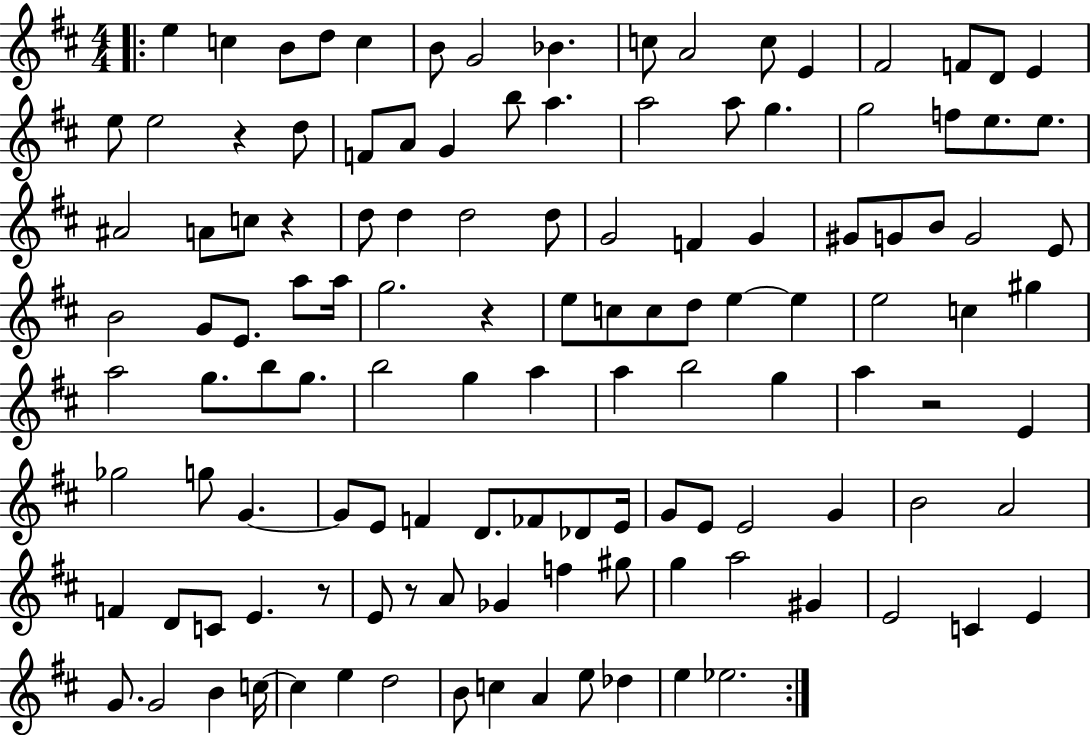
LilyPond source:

{
  \clef treble
  \numericTimeSignature
  \time 4/4
  \key d \major
  \repeat volta 2 { \bar ".|:" e''4 c''4 b'8 d''8 c''4 | b'8 g'2 bes'4. | c''8 a'2 c''8 e'4 | fis'2 f'8 d'8 e'4 | \break e''8 e''2 r4 d''8 | f'8 a'8 g'4 b''8 a''4. | a''2 a''8 g''4. | g''2 f''8 e''8. e''8. | \break ais'2 a'8 c''8 r4 | d''8 d''4 d''2 d''8 | g'2 f'4 g'4 | gis'8 g'8 b'8 g'2 e'8 | \break b'2 g'8 e'8. a''8 a''16 | g''2. r4 | e''8 c''8 c''8 d''8 e''4~ e''4 | e''2 c''4 gis''4 | \break a''2 g''8. b''8 g''8. | b''2 g''4 a''4 | a''4 b''2 g''4 | a''4 r2 e'4 | \break ges''2 g''8 g'4.~ | g'8 e'8 f'4 d'8. fes'8 des'8 e'16 | g'8 e'8 e'2 g'4 | b'2 a'2 | \break f'4 d'8 c'8 e'4. r8 | e'8 r8 a'8 ges'4 f''4 gis''8 | g''4 a''2 gis'4 | e'2 c'4 e'4 | \break g'8. g'2 b'4 c''16~ | c''4 e''4 d''2 | b'8 c''4 a'4 e''8 des''4 | e''4 ees''2. | \break }
}